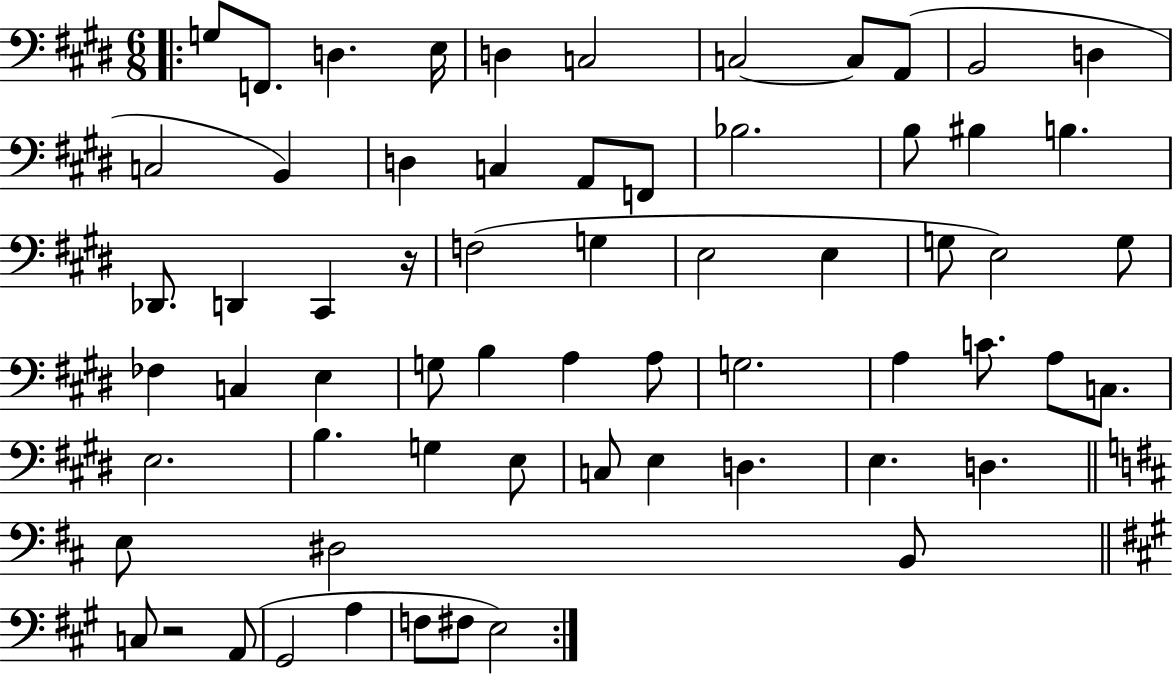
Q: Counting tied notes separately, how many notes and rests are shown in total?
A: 64